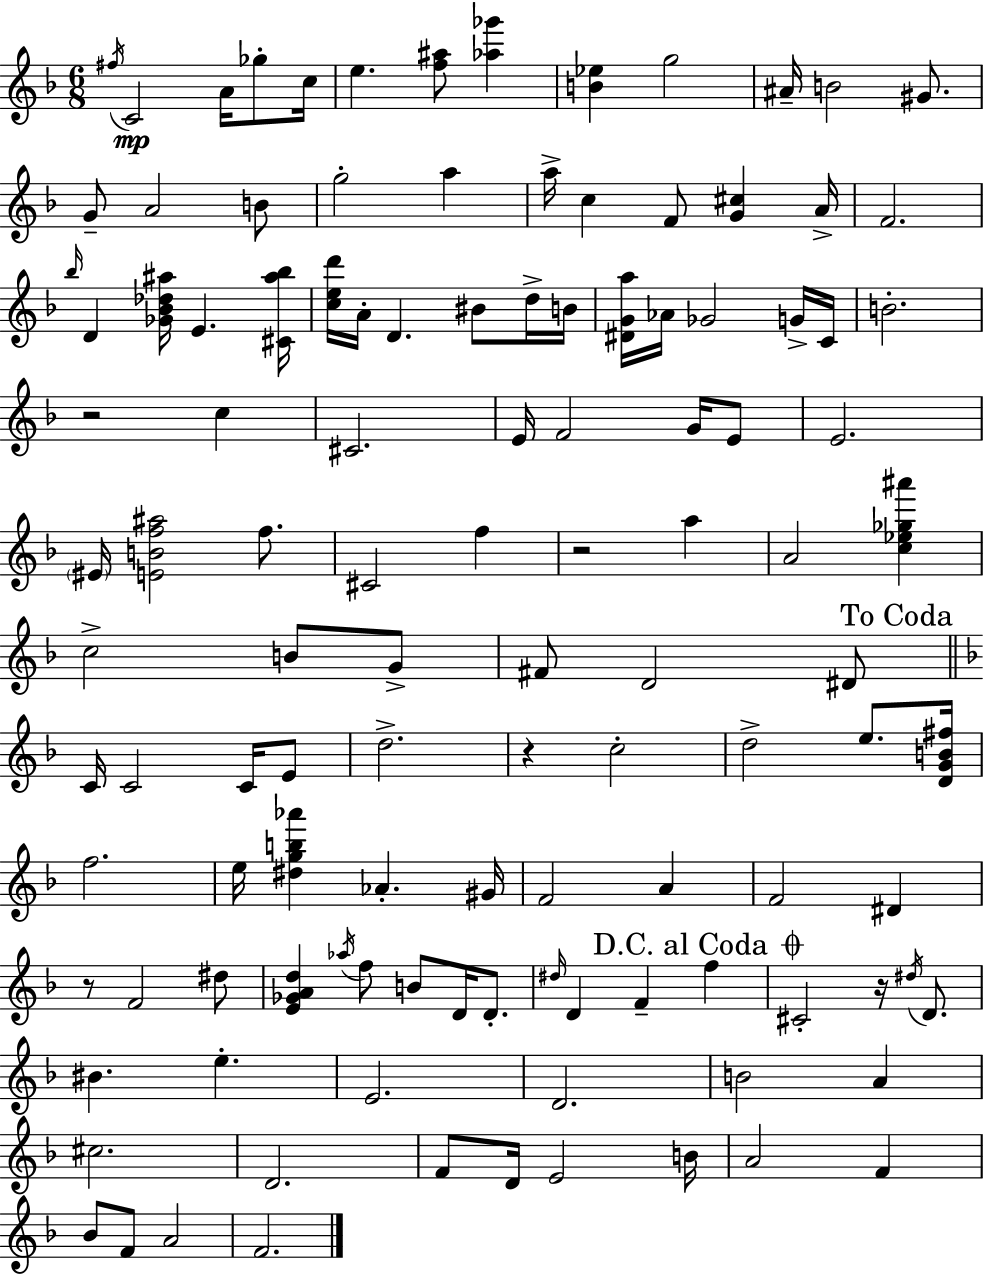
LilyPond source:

{
  \clef treble
  \numericTimeSignature
  \time 6/8
  \key d \minor
  \acciaccatura { fis''16 }\mp c'2 a'16 ges''8-. c''16 | e''4. <f'' ais''>8 <aes'' ges'''>4 | <b' ees''>4 g''2 | ais'16-- b'2 gis'8. | \break g'8-- a'2 b'8 | g''2-. a''4 | a''16-> c''4 f'8 <g' cis''>4 a'16-> | f'2. | \break \grace { bes''16 } d'4 <ges' bes' des'' ais''>16 e'4. <cis' ais'' bes''>16 | <c'' e'' d'''>16 a'16-. d'4. bis'8 d''16-> b'16 | <dis' g' a''>16 aes'16 ges'2 g'16-> c'16 | b'2.-. | \break r2 c''4 | cis'2. | e'16 f'2 g'16 e'8 | e'2. | \break \parenthesize eis'16 <e' b' f'' ais''>2 f''8. | cis'2 f''4 | r2 a''4 | a'2 <c'' ees'' ges'' ais'''>4 | \break c''2-> b'8 g'8-> | fis'8 d'2 dis'8 | \once \override Score.RehearsalMark.break-visibility = #begin-of-line-invisible \once \override Score.RehearsalMark.self-alignment-X = #RIGHT \mark "To Coda" \bar "||" \break \key f \major c'16 c'2 c'16 e'8 | d''2.-> | r4 c''2-. | d''2-> e''8. <d' g' b' fis''>16 | \break f''2. | e''16 <dis'' g'' b'' aes'''>4 aes'4.-. gis'16 | f'2 a'4 | f'2 dis'4 | \break r8 f'2 dis''8 | <e' ges' a' d''>4 \acciaccatura { aes''16 } f''8 b'8 d'16 d'8.-. | \grace { dis''16 } d'4 f'4-- f''4 | \once \override Score.RehearsalMark.break-visibility = #begin-of-line-invisible \once \override Score.RehearsalMark.self-alignment-X = #RIGHT \mark "D.C. al Coda" <>^\markup { \musicglyph "scripts.coda" } cis'2-. r16 \acciaccatura { dis''16 } d'8. | \break bis'4. e''4.-. | e'2. | d'2. | b'2 a'4 | \break cis''2. | d'2. | f'8 d'16 e'2 b'16 | a'2 f'4 | \break bes'8 f'8 a'2 | f'2. | \bar "|."
}